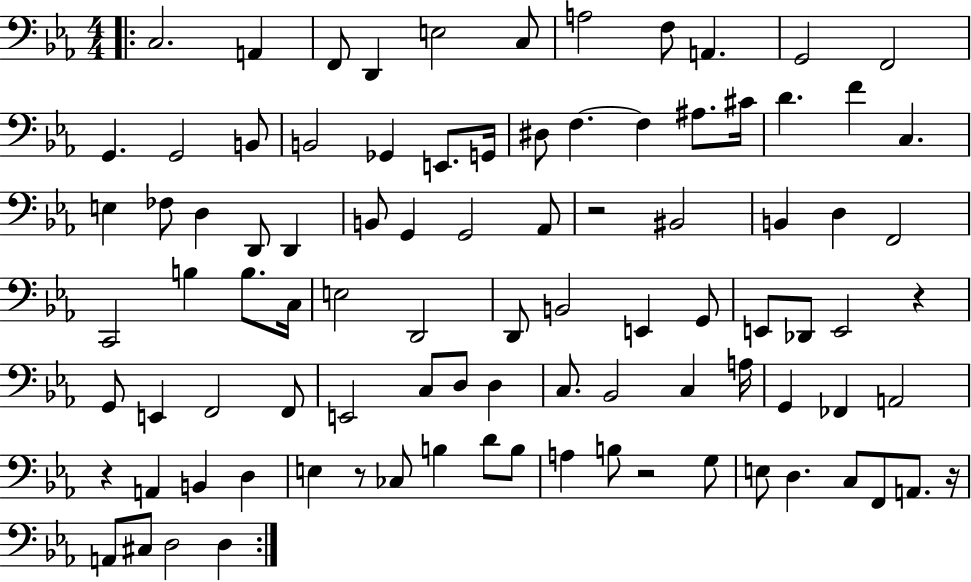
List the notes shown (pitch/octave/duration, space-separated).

C3/h. A2/q F2/e D2/q E3/h C3/e A3/h F3/e A2/q. G2/h F2/h G2/q. G2/h B2/e B2/h Gb2/q E2/e. G2/s D#3/e F3/q. F3/q A#3/e. C#4/s D4/q. F4/q C3/q. E3/q Fb3/e D3/q D2/e D2/q B2/e G2/q G2/h Ab2/e R/h B#2/h B2/q D3/q F2/h C2/h B3/q B3/e. C3/s E3/h D2/h D2/e B2/h E2/q G2/e E2/e Db2/e E2/h R/q G2/e E2/q F2/h F2/e E2/h C3/e D3/e D3/q C3/e. Bb2/h C3/q A3/s G2/q Fb2/q A2/h R/q A2/q B2/q D3/q E3/q R/e Cb3/e B3/q D4/e B3/e A3/q B3/e R/h G3/e E3/e D3/q. C3/e F2/e A2/e. R/s A2/e C#3/e D3/h D3/q